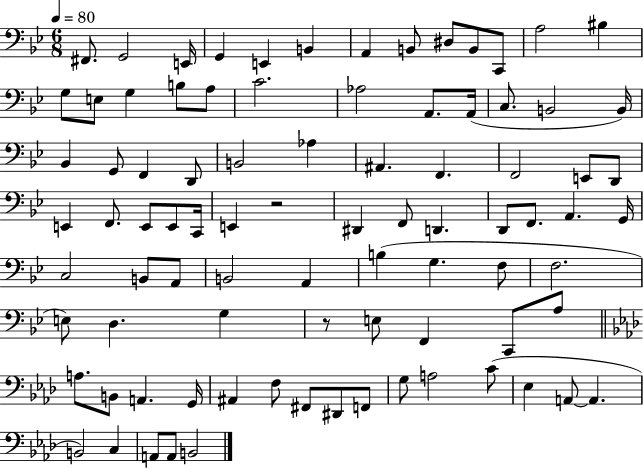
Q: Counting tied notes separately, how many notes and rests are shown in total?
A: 87